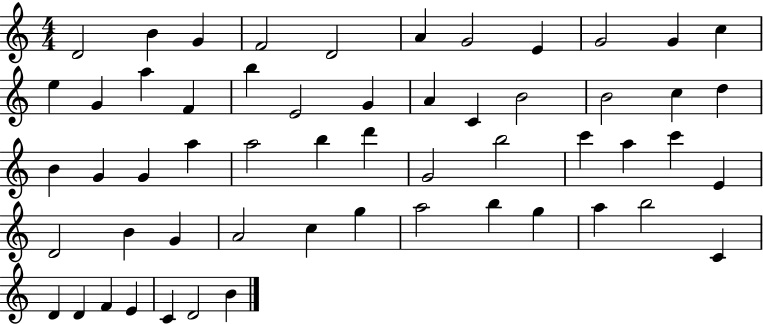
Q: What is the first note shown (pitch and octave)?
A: D4